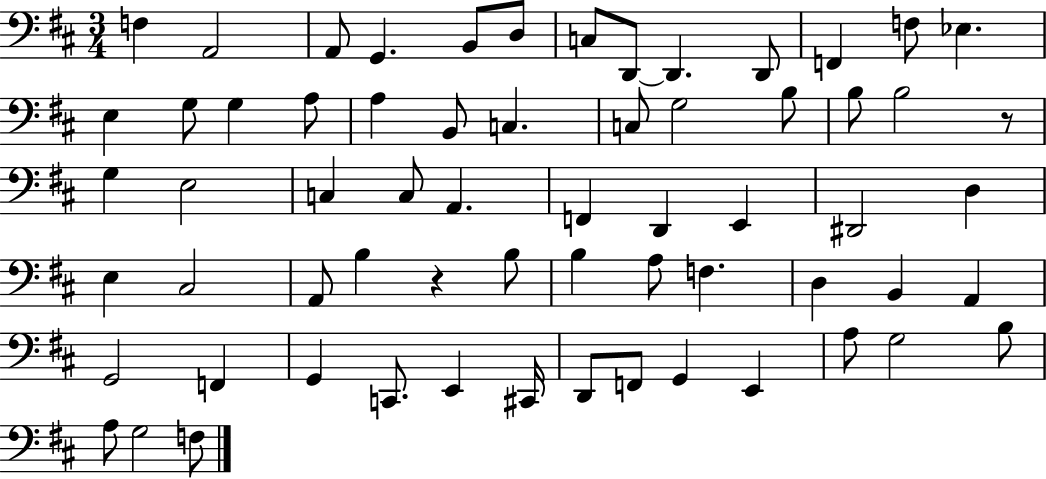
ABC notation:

X:1
T:
M:3/4
L:1/8
K:D clef=bass
=F,2 A,,4 | A,, G,,3 B,, D, | =C, D,,- D,,3 D,, | =F,,2 =F, _E,3 |
E,2 G, G,2 A, | A,2 B,, =C,3 | =C, G,4 B, | B, B,4 z |
G,2 E,4 | =C,2 =C, A,,3 | =F,,2 D,,2 E,,2 | ^D,,4 =D,2 |
E,2 C,4 | A,, B,2 z2 B, | B,2 A, =F,3 | D,2 B,,2 A,,2 |
G,,4 =F,,2 | G,,2 =C,,3/2 E,,2 ^C,,/2 | D,, =F,, G,,2 E,,2 | A, G,4 B, |
A, G,4 =F, |]